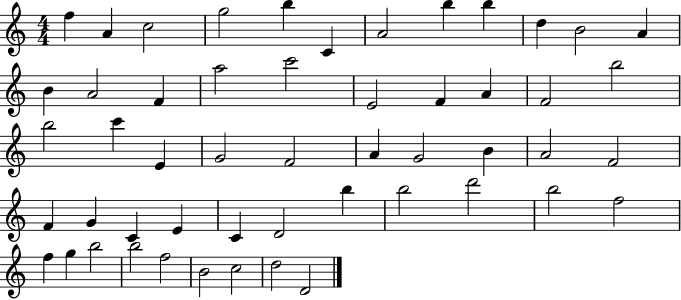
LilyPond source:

{
  \clef treble
  \numericTimeSignature
  \time 4/4
  \key c \major
  f''4 a'4 c''2 | g''2 b''4 c'4 | a'2 b''4 b''4 | d''4 b'2 a'4 | \break b'4 a'2 f'4 | a''2 c'''2 | e'2 f'4 a'4 | f'2 b''2 | \break b''2 c'''4 e'4 | g'2 f'2 | a'4 g'2 b'4 | a'2 f'2 | \break f'4 g'4 c'4 e'4 | c'4 d'2 b''4 | b''2 d'''2 | b''2 f''2 | \break f''4 g''4 b''2 | b''2 f''2 | b'2 c''2 | d''2 d'2 | \break \bar "|."
}